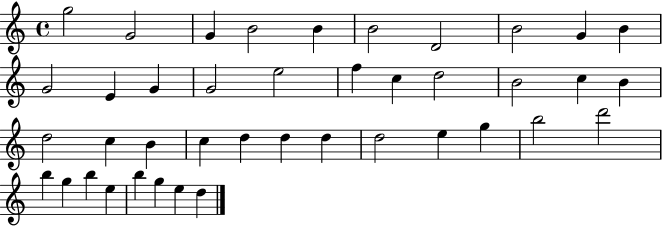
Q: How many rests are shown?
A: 0